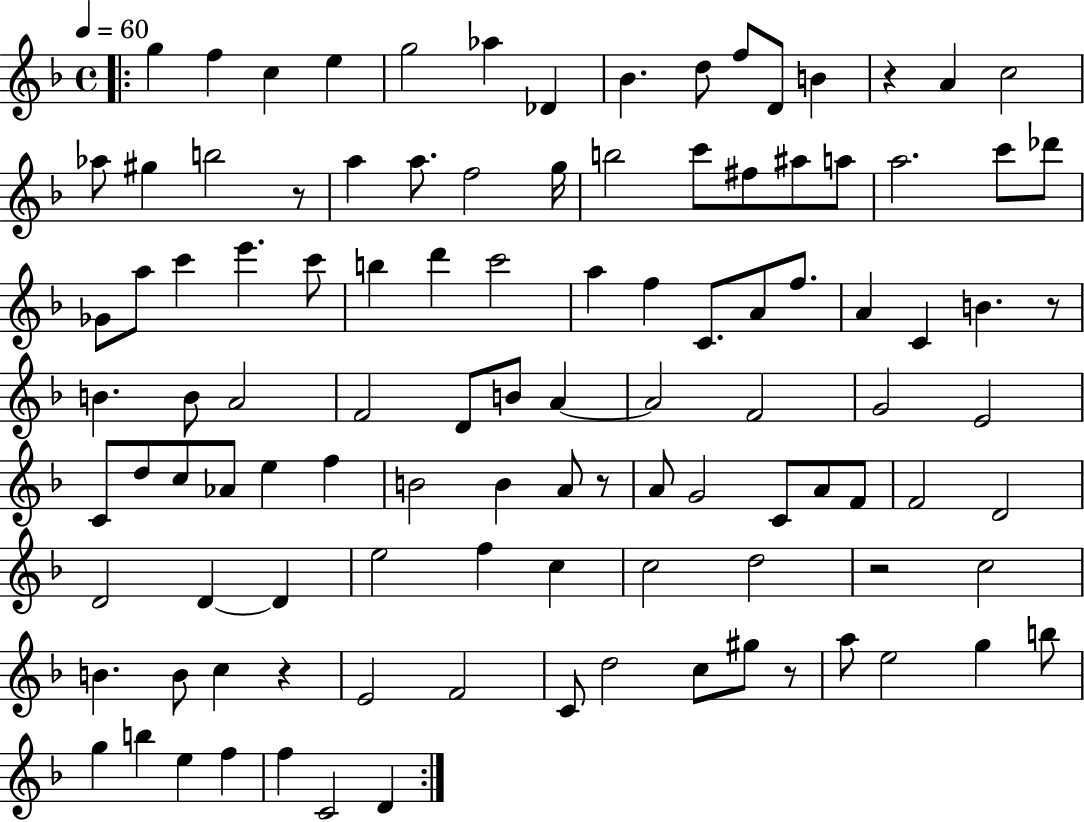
X:1
T:
M:C
L:1/8
Q:1/4=60
K:F
|: g2 f2 c2 e2 | g4 _a2 _D2 | B3 d f D =B2 | z2 A2 c4 |
_a ^g2 =b4 z | a2 a3/2 f4 g/2 | =b4 c' ^f ^a =a | a6 c' _d' |
_G a c'2 e'3 c' | =b2 d'2 c'4 | a2 f2 C3/2 A f3/2 | A2 C2 =B3 z |
=B3 =B A4 | F4 D =B A2- | A4 F4 | G4 E4 |
C d c _A e2 f2 | =B4 =B2 A z | A G4 C A F | F4 D4 |
D4 D2- D2 | e4 f2 c2 | c4 d4 | z4 c4 |
=B3 =B c2 z2 | E4 F4 | C d4 c ^g z | a e4 g2 =b |
g2 =b2 e2 f2 | f2 C4 D2 :|